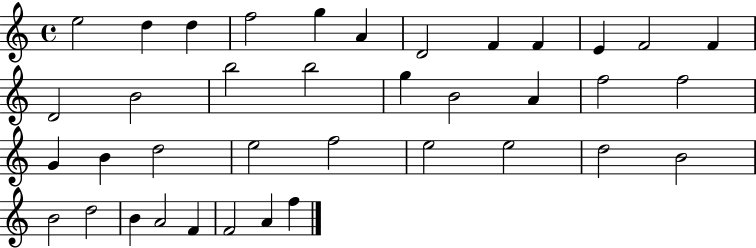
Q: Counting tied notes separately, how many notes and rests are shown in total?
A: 38